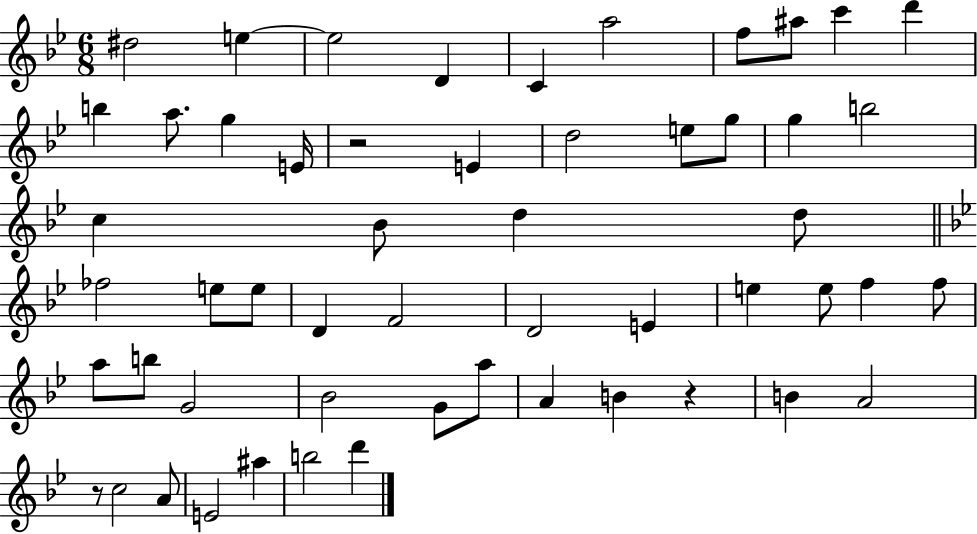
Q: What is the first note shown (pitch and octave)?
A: D#5